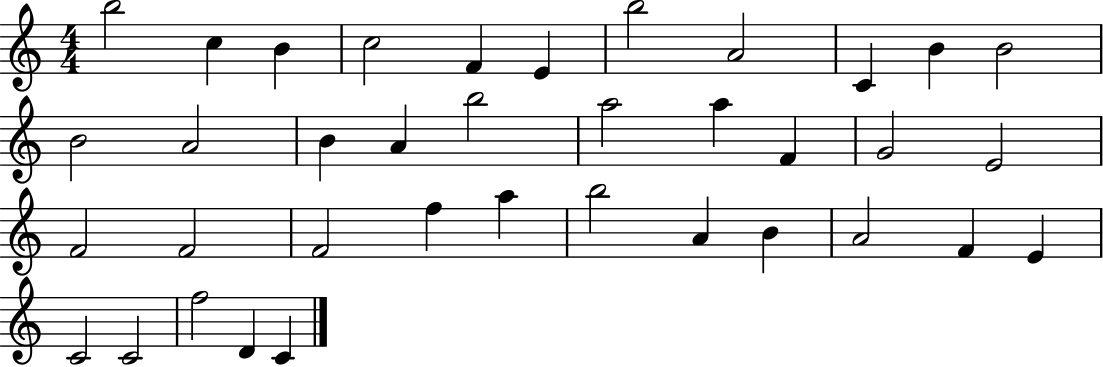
X:1
T:
M:4/4
L:1/8
K:C
b4 c2 B2 | c4 F2 E2 | b4 A4 | C2 B2 B4 |
B4 A4 | B2 A2 b4 | a4 a2 F2 | G4 E4 |
F4 F4 | F4 f2 a2 | b4 A2 B2 | A4 F2 E2 |
C4 C4 | f4 D2 C2 |]